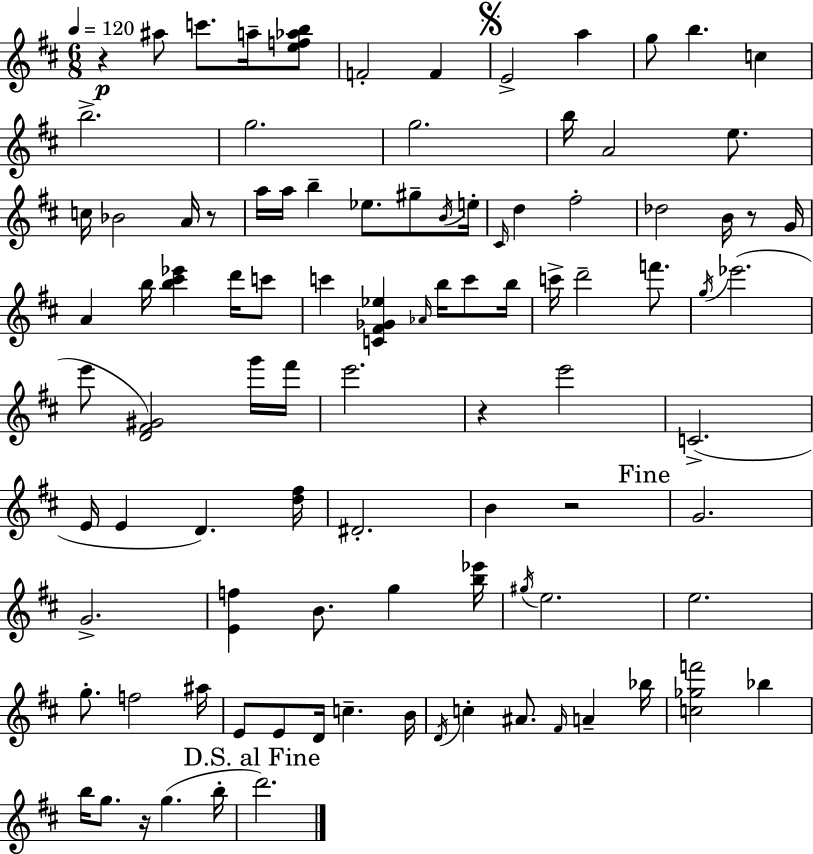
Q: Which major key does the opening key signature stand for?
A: D major